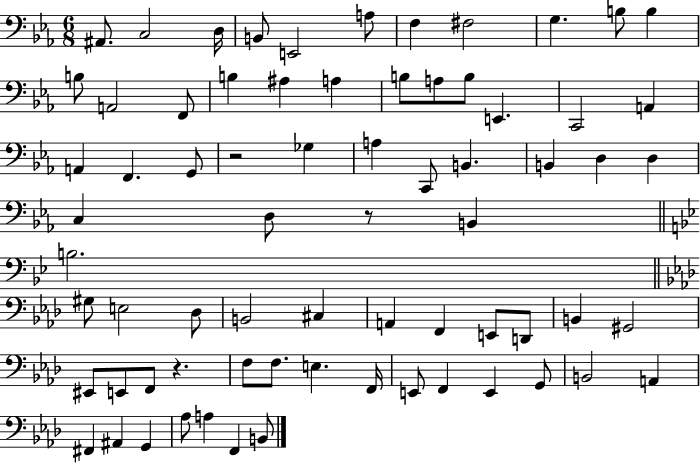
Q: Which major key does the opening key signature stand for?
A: Eb major